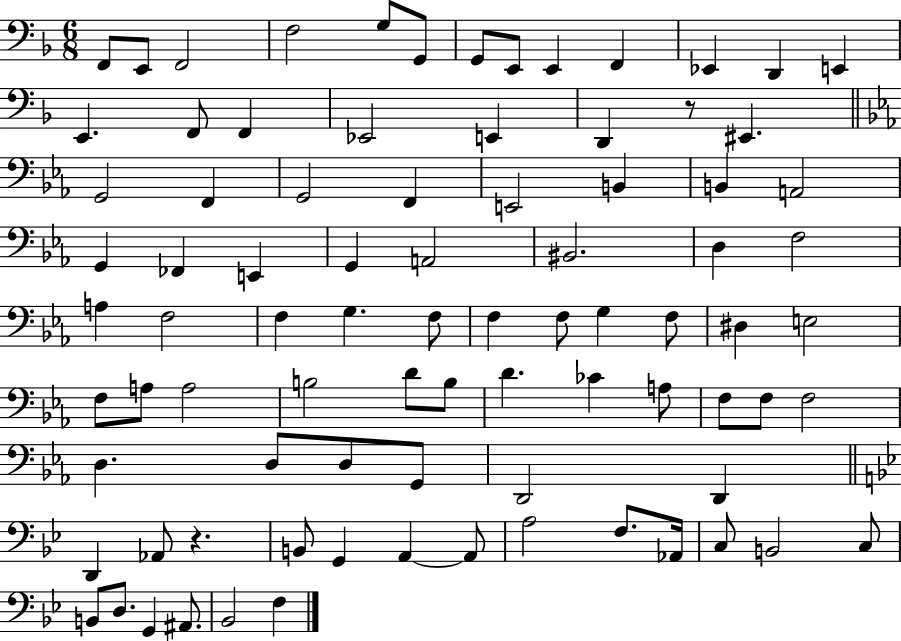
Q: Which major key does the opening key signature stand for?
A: F major